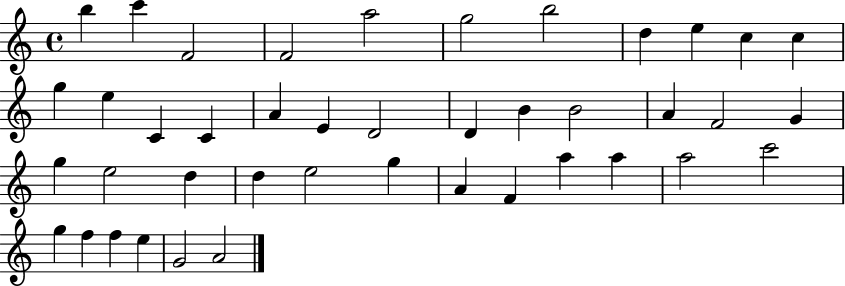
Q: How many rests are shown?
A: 0